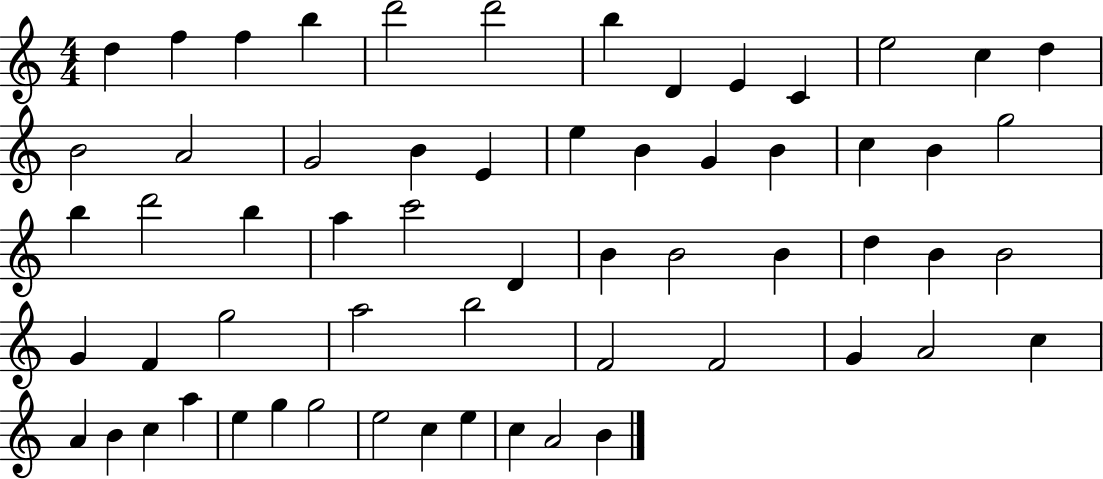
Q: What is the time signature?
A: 4/4